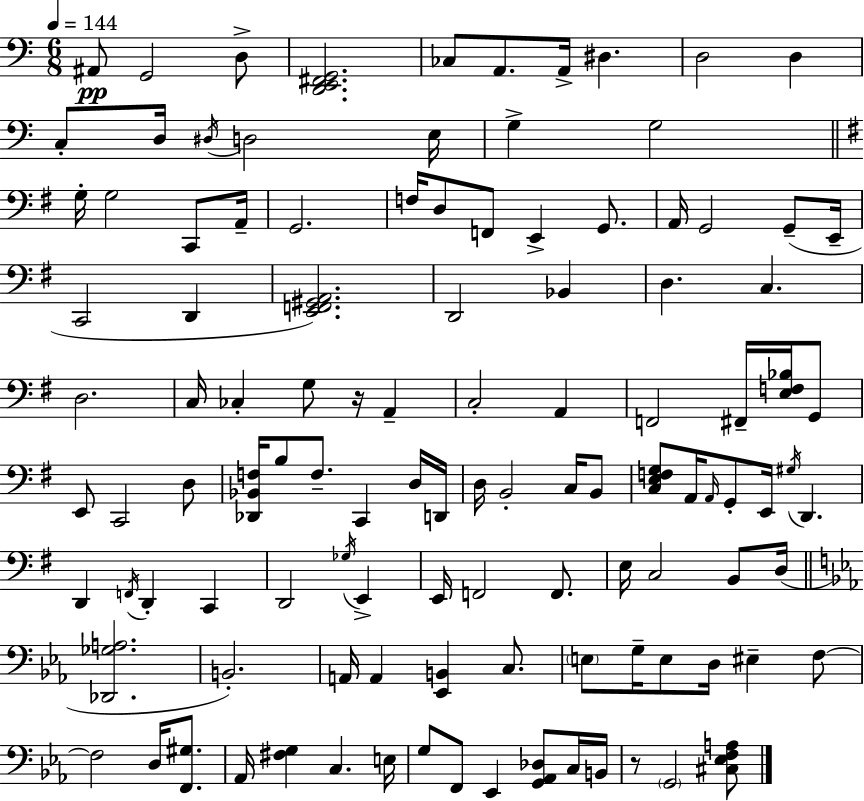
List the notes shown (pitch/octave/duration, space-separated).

A#2/e G2/h D3/e [D2,E2,F#2,G2]/h. Cb3/e A2/e. A2/s D#3/q. D3/h D3/q C3/e D3/s {D#3/s} D3/h E3/s G3/q G3/h G3/s G3/h C2/e A2/s G2/h. F3/s D3/e F2/e E2/q G2/e. A2/s G2/h G2/e E2/s C2/h D2/q [E2,F2,G#2,A2]/h. D2/h Bb2/q D3/q. C3/q. D3/h. C3/s Cb3/q G3/e R/s A2/q C3/h A2/q F2/h F#2/s [E3,F3,Bb3]/s G2/e E2/e C2/h D3/e [Db2,Bb2,F3]/s B3/e F3/e. C2/q D3/s D2/s D3/s B2/h C3/s B2/e [C3,E3,F3,G3]/e A2/s {A2/s} G2/e E2/s {G#3/s} D2/q. D2/q {F2/s} D2/q C2/q D2/h {Gb3/s} E2/q E2/s F2/h F2/e. E3/s C3/h B2/e D3/s [Db2,Gb3,A3]/h. B2/h. A2/s A2/q [Eb2,B2]/q C3/e. E3/e G3/s E3/e D3/s E#3/q F3/e F3/h D3/s [F2,G#3]/e. Ab2/s [F#3,G3]/q C3/q. E3/s G3/e F2/e Eb2/q [G2,Ab2,Db3]/e C3/s B2/s R/e G2/h [C#3,Eb3,F3,A3]/e